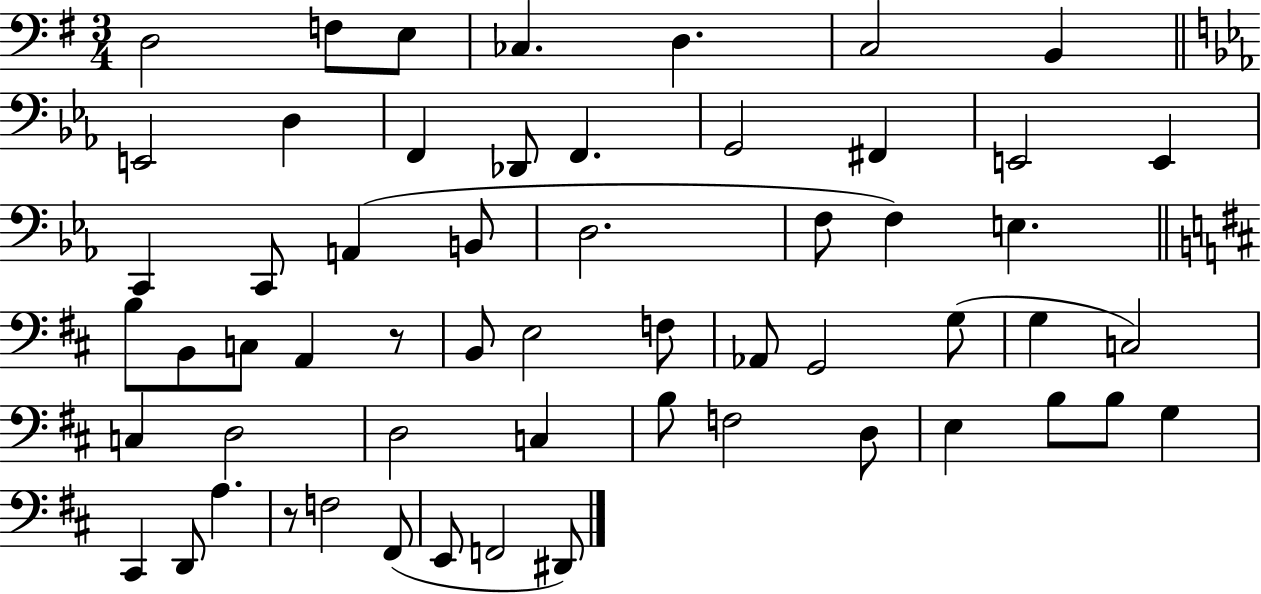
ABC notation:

X:1
T:
M:3/4
L:1/8
K:G clef=bass
D,4 =F, E, | _C,3 D,3 | C,4 B,,2 ||
K:Eb clef=bass
=E,,4 D,2 | F,,2 _D,, F,,3 | G,,4 ^F,,2 | =E,,4 =E,,2 |
C,,2 C,, (=A,,2 =B,, | D,6 | F, F,2) =E,3 ||
K:D clef=bass
B, B,, =C, A,,2 z | B,, E,4 =F, | _A,, G,,4 (G, | G,2 =C,4) |
=C,2 D,4 | D,4 =C,2 | B, =F,4 D, | E,2 B, B, G,2 |
C,,2 D,, A,3 | z =F,4 (^F,, | E,, =F,,4 ^D,,) |]